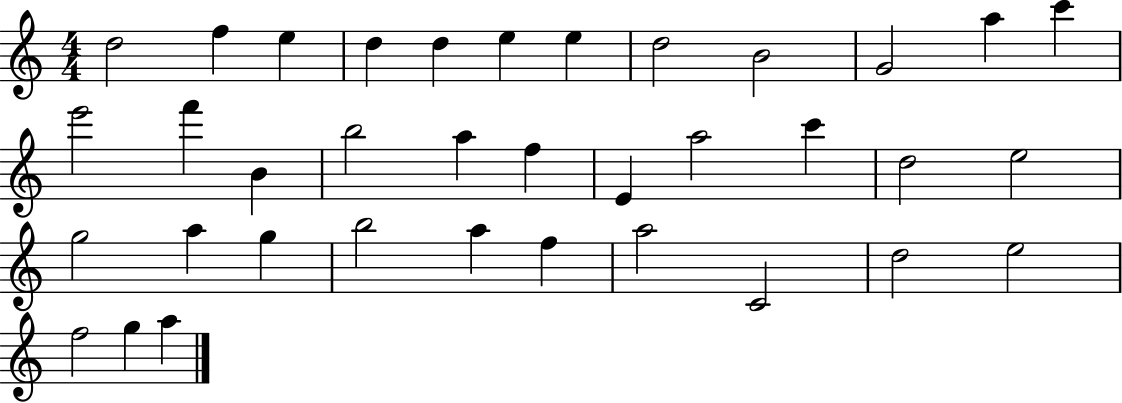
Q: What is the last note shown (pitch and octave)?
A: A5